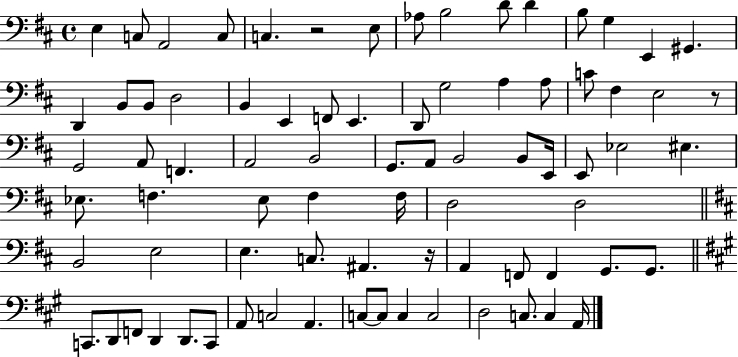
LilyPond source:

{
  \clef bass
  \time 4/4
  \defaultTimeSignature
  \key d \major
  e4 c8 a,2 c8 | c4. r2 e8 | aes8 b2 d'8 d'4 | b8 g4 e,4 gis,4. | \break d,4 b,8 b,8 d2 | b,4 e,4 f,8 e,4. | d,8 g2 a4 a8 | c'8 fis4 e2 r8 | \break g,2 a,8 f,4. | a,2 b,2 | g,8. a,8 b,2 b,8 e,16 | e,8 ees2 eis4. | \break ees8. f4. ees8 f4 f16 | d2 d2 | \bar "||" \break \key d \major b,2 e2 | e4. c8. ais,4. r16 | a,4 f,8 f,4 g,8. g,8. | \bar "||" \break \key a \major c,8. d,8 f,8 d,4 d,8. c,8 | a,8 c2 a,4. | c8~ c8 c4 c2 | d2 c8. c4 a,16 | \break \bar "|."
}